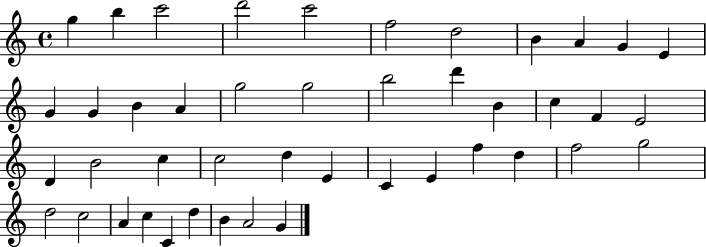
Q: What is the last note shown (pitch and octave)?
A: G4